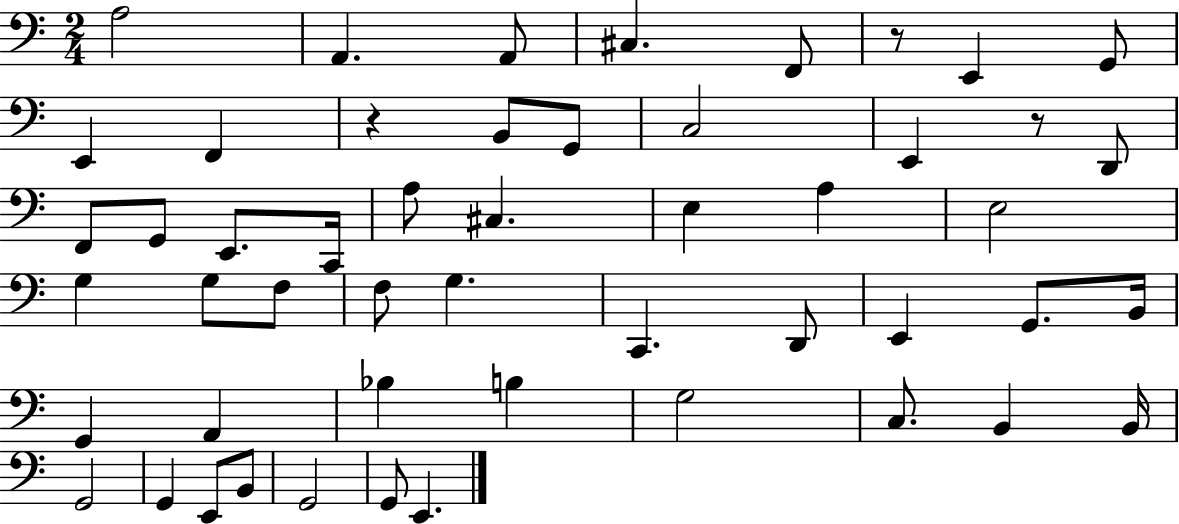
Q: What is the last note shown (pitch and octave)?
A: E2